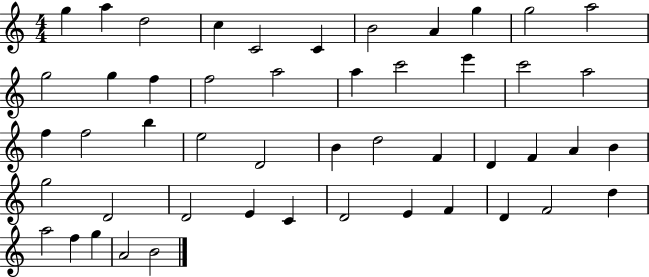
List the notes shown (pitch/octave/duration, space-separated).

G5/q A5/q D5/h C5/q C4/h C4/q B4/h A4/q G5/q G5/h A5/h G5/h G5/q F5/q F5/h A5/h A5/q C6/h E6/q C6/h A5/h F5/q F5/h B5/q E5/h D4/h B4/q D5/h F4/q D4/q F4/q A4/q B4/q G5/h D4/h D4/h E4/q C4/q D4/h E4/q F4/q D4/q F4/h D5/q A5/h F5/q G5/q A4/h B4/h